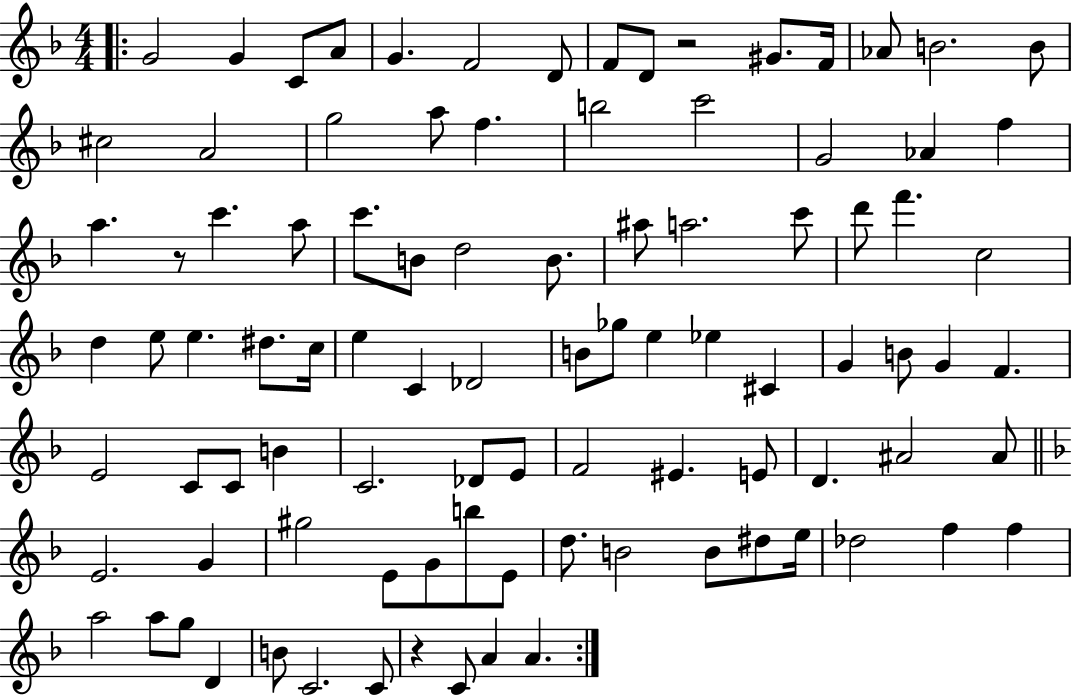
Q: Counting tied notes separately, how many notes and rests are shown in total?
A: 95